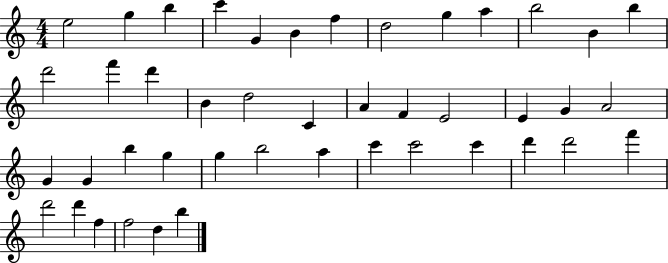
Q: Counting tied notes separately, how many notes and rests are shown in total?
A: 44